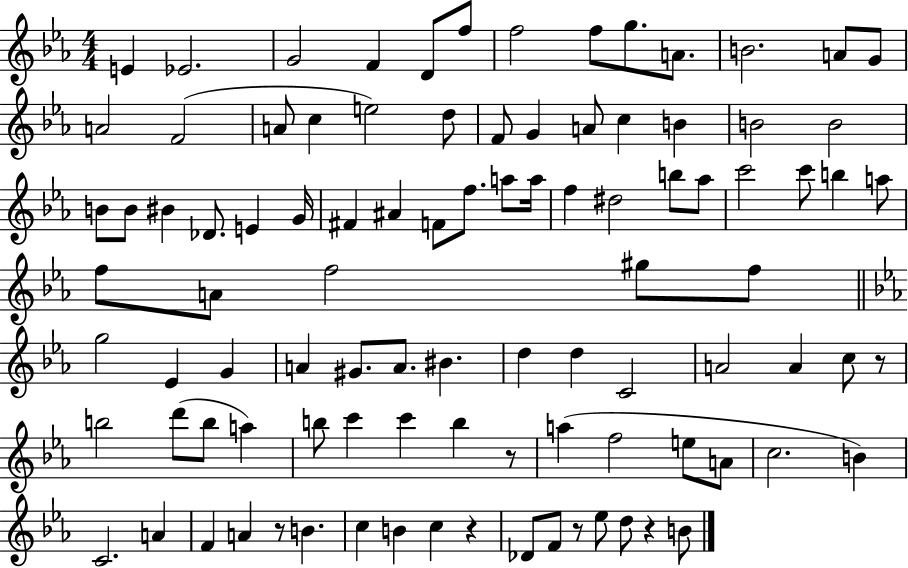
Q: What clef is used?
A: treble